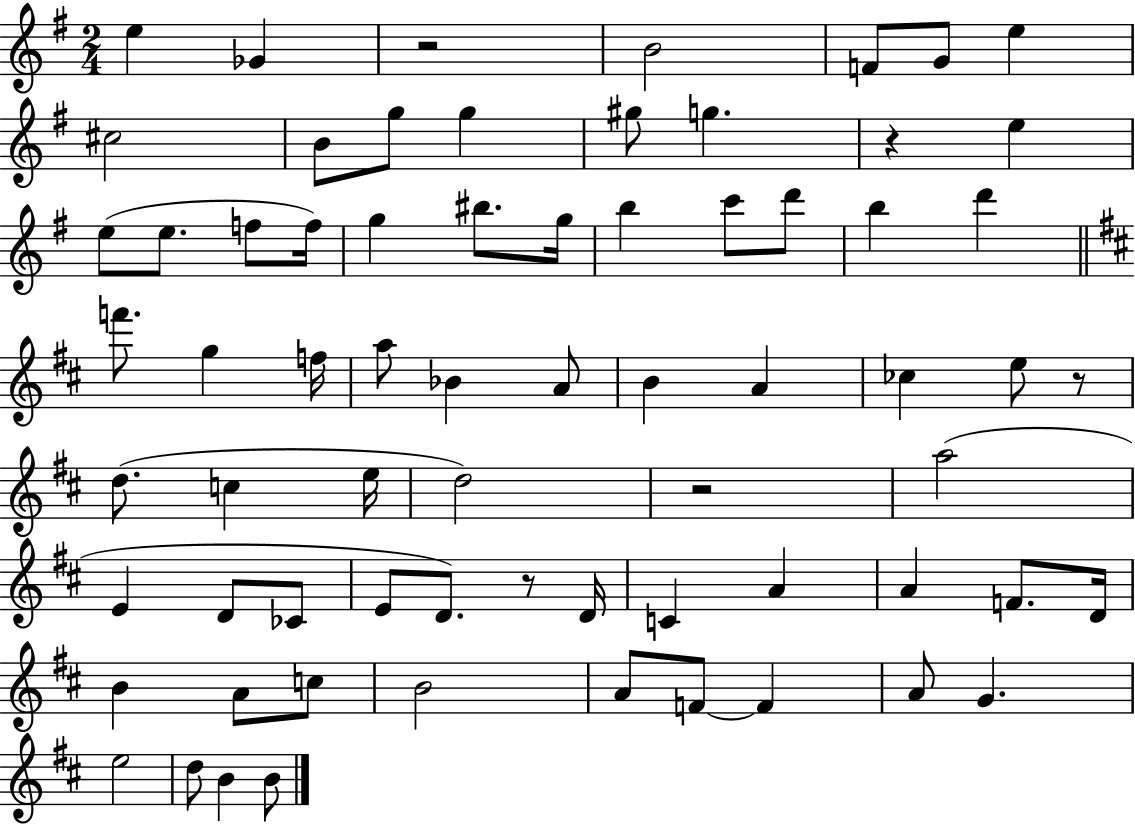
E5/q Gb4/q R/h B4/h F4/e G4/e E5/q C#5/h B4/e G5/e G5/q G#5/e G5/q. R/q E5/q E5/e E5/e. F5/e F5/s G5/q B#5/e. G5/s B5/q C6/e D6/e B5/q D6/q F6/e. G5/q F5/s A5/e Bb4/q A4/e B4/q A4/q Cb5/q E5/e R/e D5/e. C5/q E5/s D5/h R/h A5/h E4/q D4/e Cb4/e E4/e D4/e. R/e D4/s C4/q A4/q A4/q F4/e. D4/s B4/q A4/e C5/e B4/h A4/e F4/e F4/q A4/e G4/q. E5/h D5/e B4/q B4/e